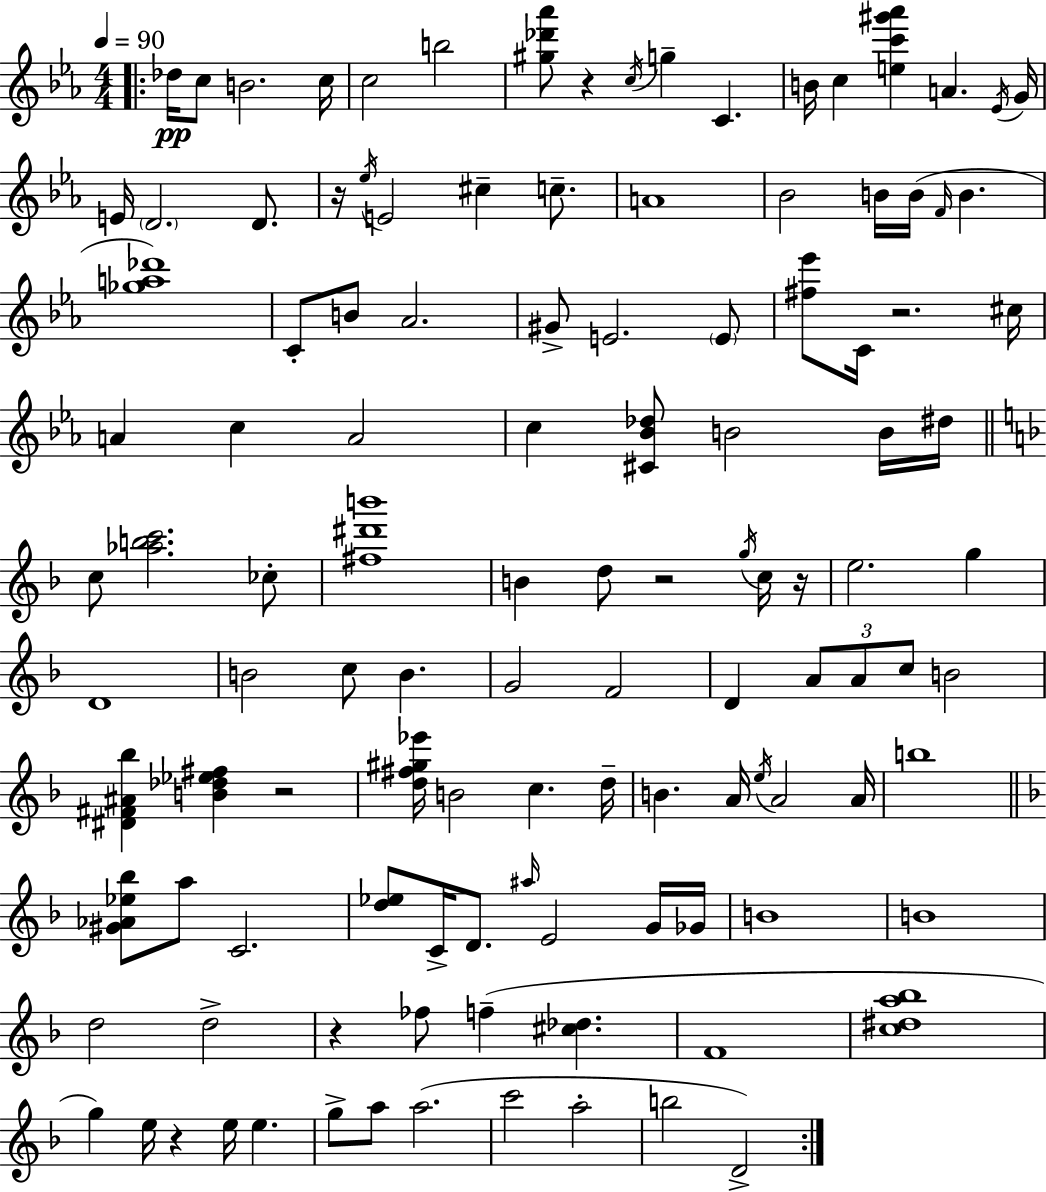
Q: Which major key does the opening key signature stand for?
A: Eb major